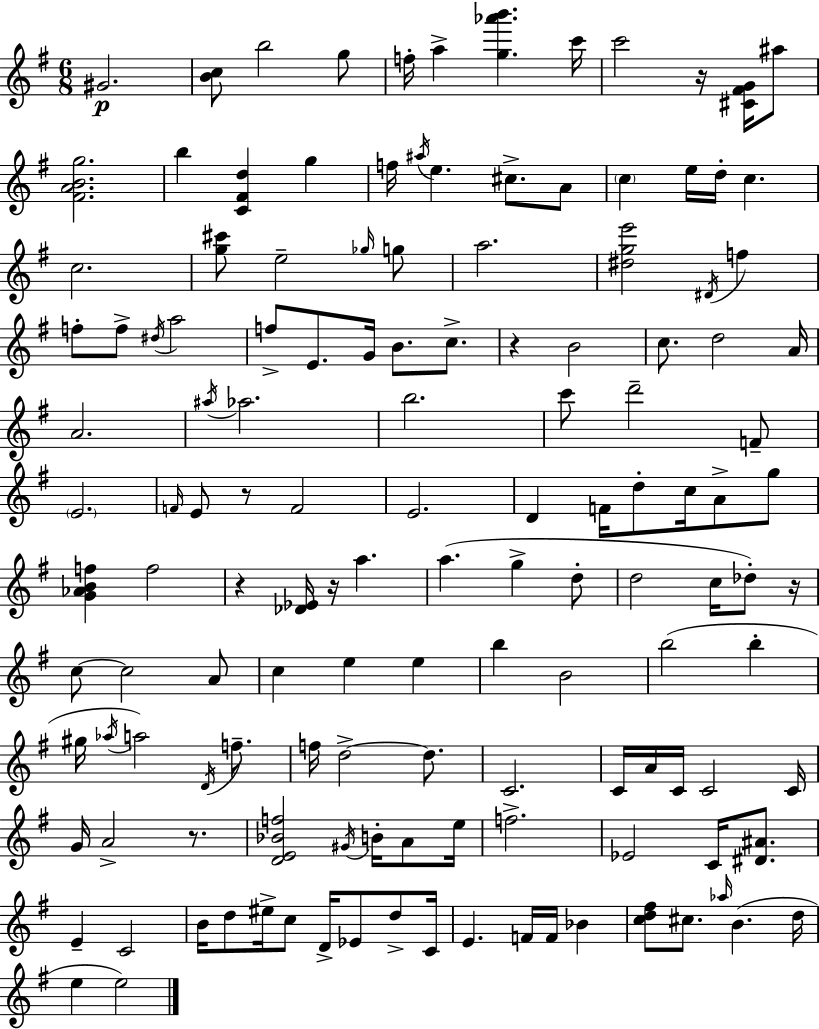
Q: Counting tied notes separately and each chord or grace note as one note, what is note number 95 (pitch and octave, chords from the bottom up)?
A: A4